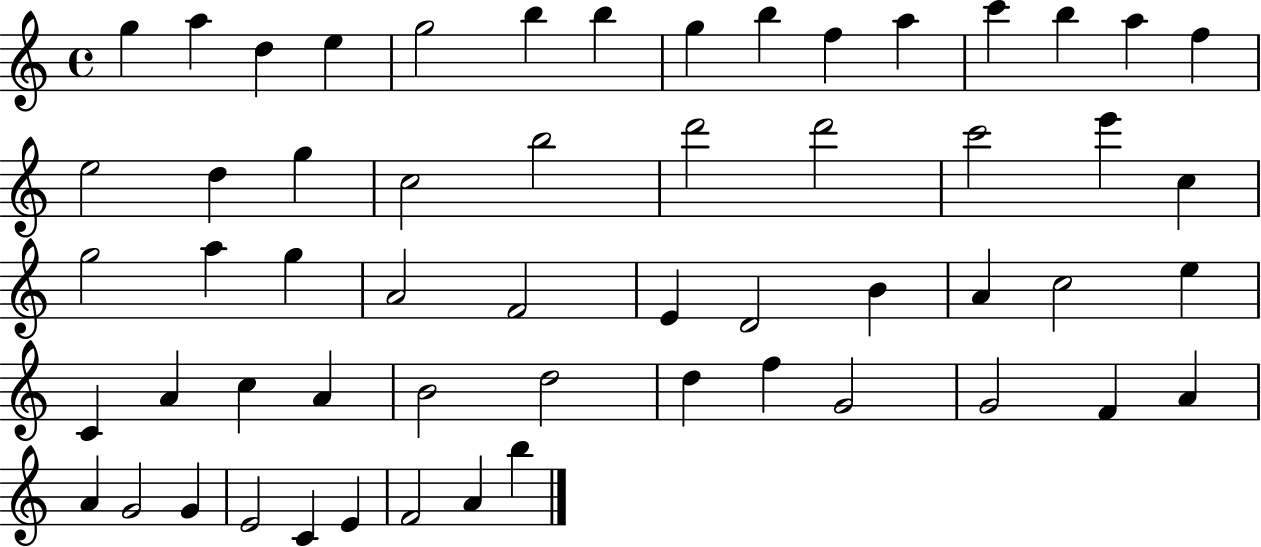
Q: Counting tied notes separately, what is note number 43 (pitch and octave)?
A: D5